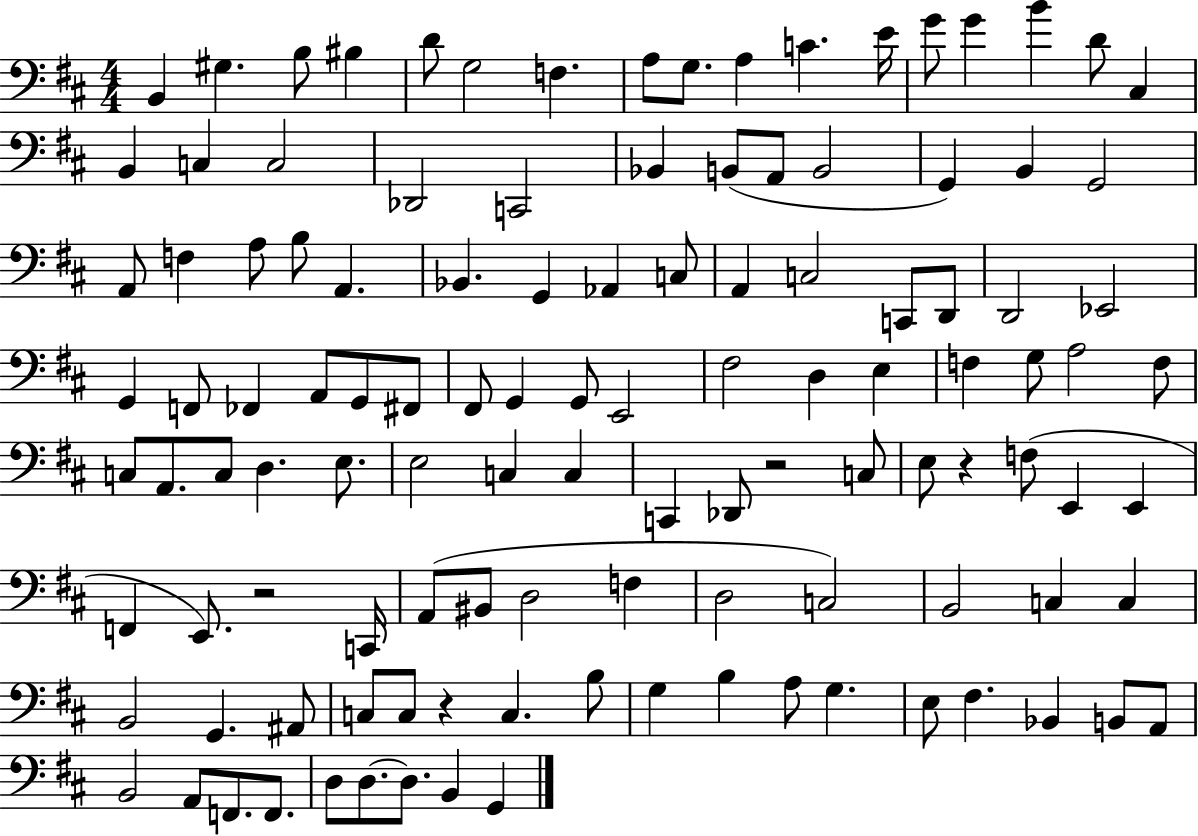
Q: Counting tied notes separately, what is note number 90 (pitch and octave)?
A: G2